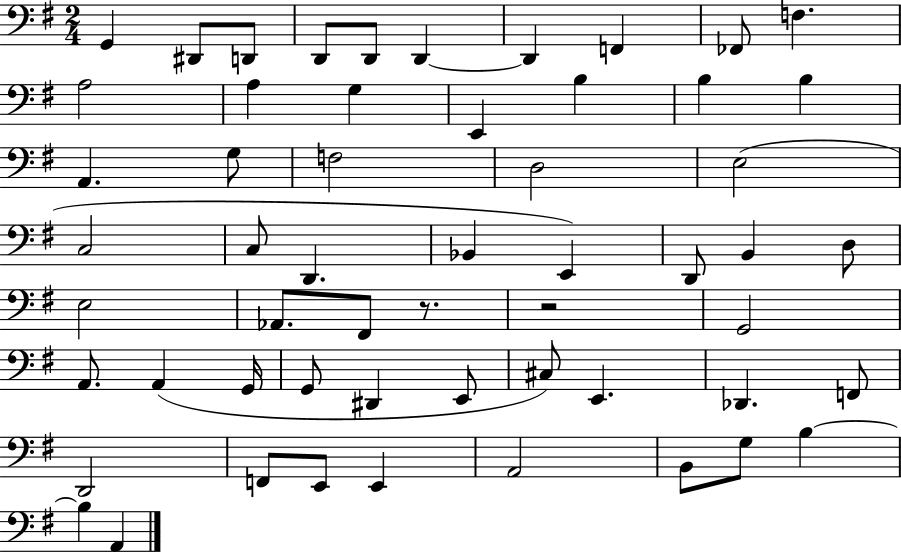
X:1
T:
M:2/4
L:1/8
K:G clef=bass
G,,2 ^D,, =D,, | D,, D,, D,,2- | D,,2 =F,,2 | _F,, =F,3 |
A,4 | A,2 G,2 | E,,2 B,2 | B,2 B,2 |
A,,3 G, | =F,4 | D,4 | (E,4 |
C,4 | C, D,,3 | _B,,2 E,,2) | D,, B,,2 D, |
E,4 | _A,,3/2 F,, z3/2 | z4 | G,,4 |
A,,3/2 (A,,2 G,,/2 | G,, ^D,,2 E,, | ^C,) E,,3 | _D,,3 =F,, |
D,,4 | =F,, E,, E,,2 | A,,4 | B,, G, B,2- |
B,2 A,,2 |]